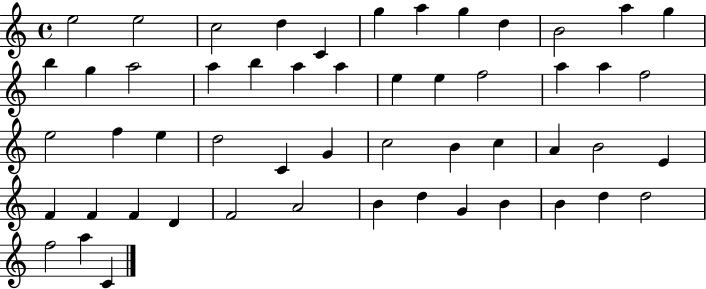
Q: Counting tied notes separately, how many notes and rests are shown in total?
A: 53